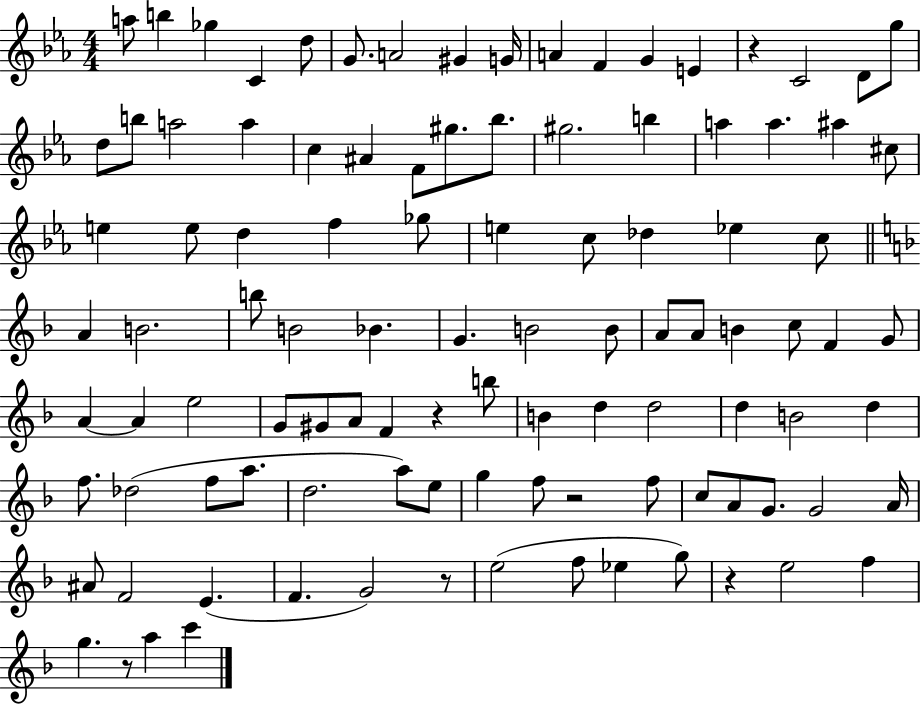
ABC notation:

X:1
T:
M:4/4
L:1/8
K:Eb
=a =b2 _g2 C2 d | G3/2 =A4 ^G2 =G/2 | =A2 F2 G2 =E2 | z2 C4 D g |
d =b =a4 =a2 | c2 ^A2 F ^g3/2 b3/2 | ^g6 =b2 | =a2 =a3 ^a2 ^c |
=e2 =e d2 f2 _g | =e2 c _d2 _e2 c ||
K:Dm
A2 =B6 | =b =B4 _B3 | G3 =B4 =B | A A =B2 c F2 G |
A2- A2 e4 | G ^G A F2 z2 =b | =B2 d2 d4 | d2 =B4 d2 |
f3/2 (_d4 f a3/2 | d6 a) e | g2 f z4 f | c A G3/2 G4 A/2 |
^A F4 (E3 | F3 G4) z | (e4 f _e2 g) | z2 e4 f2 |
g3 z a2 c'2 |]